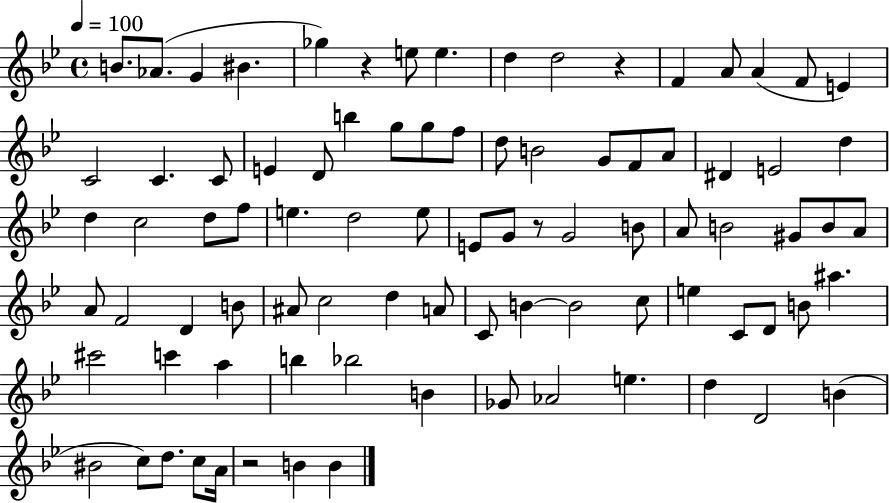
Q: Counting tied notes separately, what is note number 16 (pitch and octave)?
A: C4